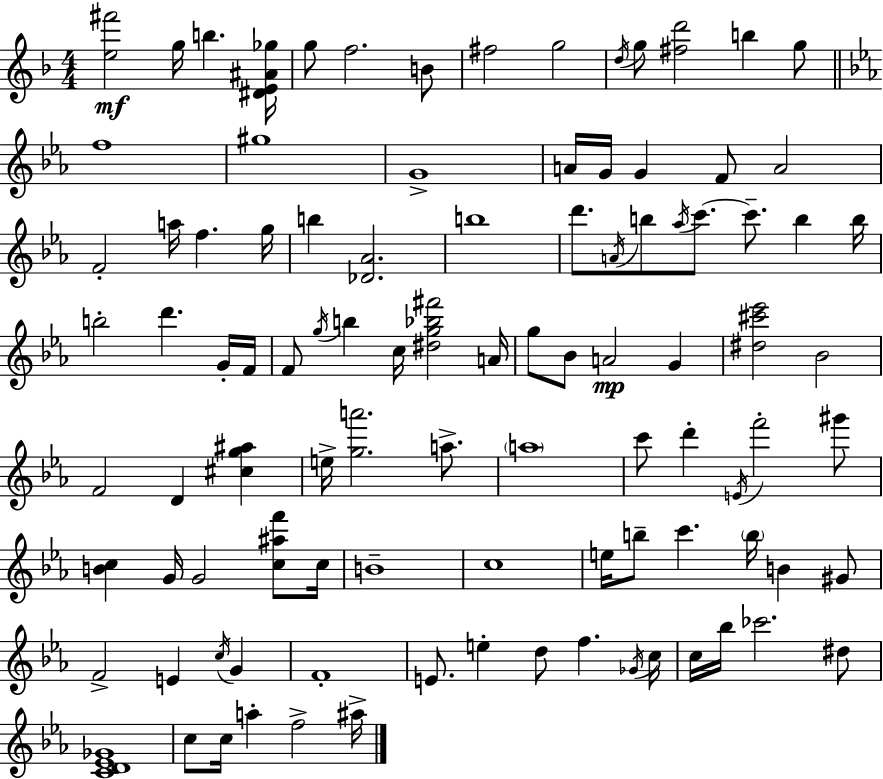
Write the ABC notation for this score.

X:1
T:
M:4/4
L:1/8
K:Dm
!mf![e^f']4 g/2 =b3 [^DE^A_g]/2 | g f6 =B | ^f4 g4 | {/d/2} g [^fd']4 =b2 g ||
K:Cm
f8 | ^g8 | !accent!G8 | =A/2 G/2 G2 F =A4 |
.F4 =a/2 f3 g/2 | =b2 [_DA]6 | =b8 | d'3/2 {/=A/2} =b {/_a/2} c'3/2- !tenuto!c'3/2 =b2 =b/2 |
.=b4 d'3 .G/2 F/2 | F {/g/2} =b2 c/2 [^dg_b^f']4 =A/2 | g B !mp!=A4 G2 | [^d^c'e']4 B4 |
F4 D2 [^cg^a]2 | !accent!=e/2 [g=a']6 !accent!=a3/2 | =a8 | c' .d'2 {/=E/2} .f'4 ^g' |
[=Bc]2 G/2 G4 [c^af'] c/2 | !tenuto!=B8 | c8 | =e/2 !tenuto!=b c'3 =b/2 =B2 ^G |
!accent!F4 =E2 {/c/2} G2 | .F8 | =E3/2 .=e2 d f3 {/_G/2} c/2 | c/2 b/2 _c'6 ^d |
[CDE_G]8 | c c/2 .=a2 !accent!f4 !accent!^a/2 |]